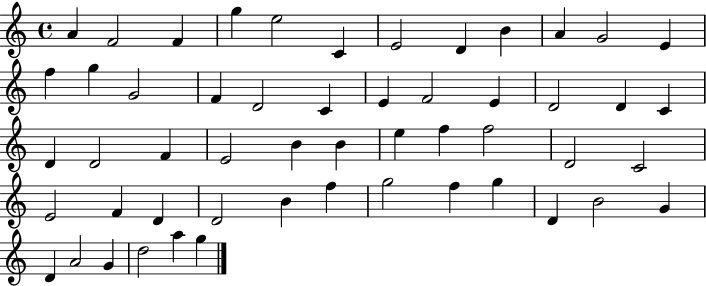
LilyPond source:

{
  \clef treble
  \time 4/4
  \defaultTimeSignature
  \key c \major
  a'4 f'2 f'4 | g''4 e''2 c'4 | e'2 d'4 b'4 | a'4 g'2 e'4 | \break f''4 g''4 g'2 | f'4 d'2 c'4 | e'4 f'2 e'4 | d'2 d'4 c'4 | \break d'4 d'2 f'4 | e'2 b'4 b'4 | e''4 f''4 f''2 | d'2 c'2 | \break e'2 f'4 d'4 | d'2 b'4 f''4 | g''2 f''4 g''4 | d'4 b'2 g'4 | \break d'4 a'2 g'4 | d''2 a''4 g''4 | \bar "|."
}